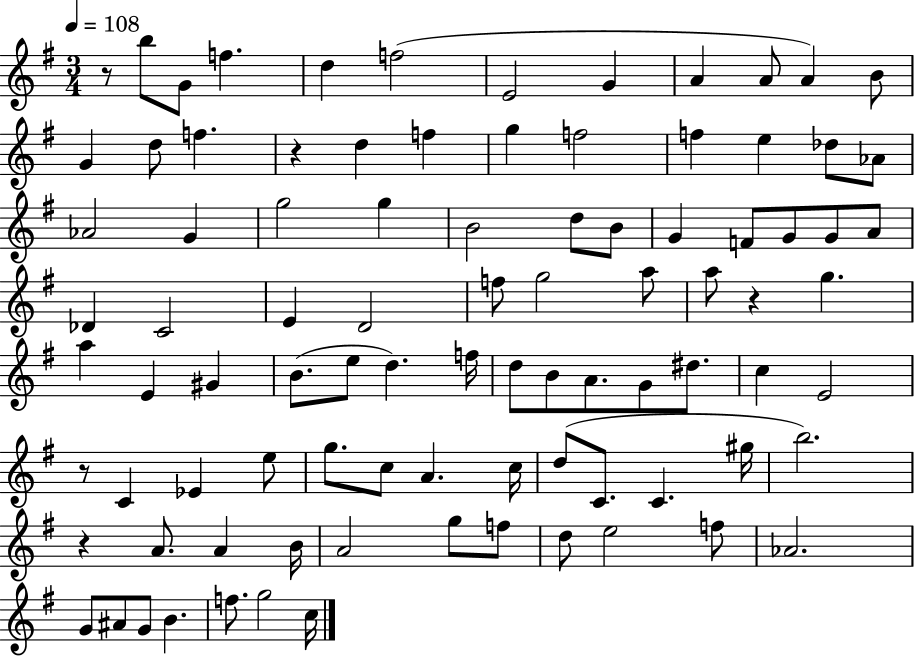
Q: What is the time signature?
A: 3/4